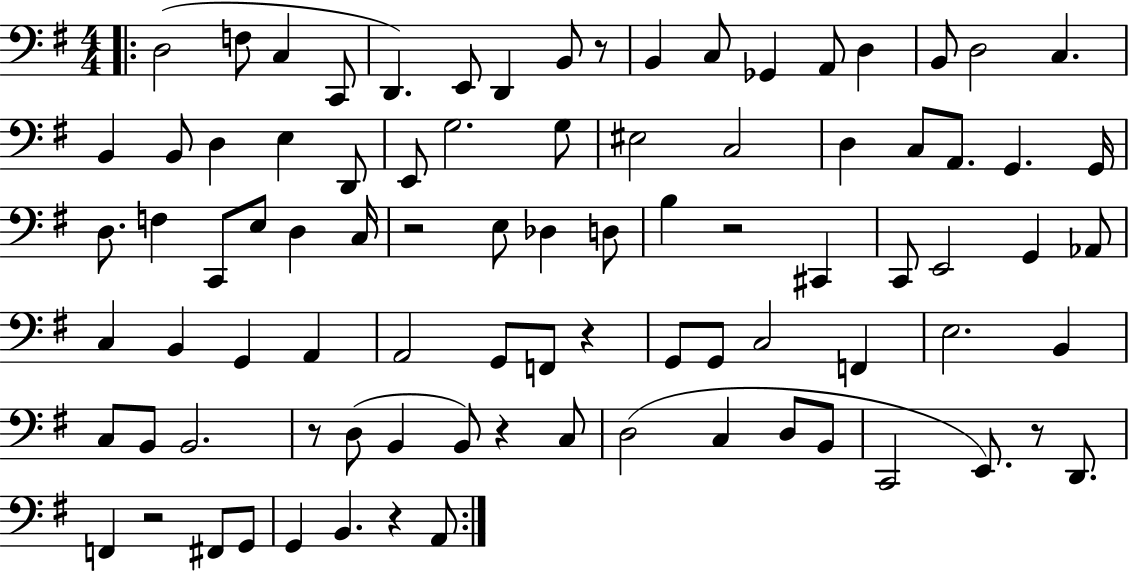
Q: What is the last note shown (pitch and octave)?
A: A2